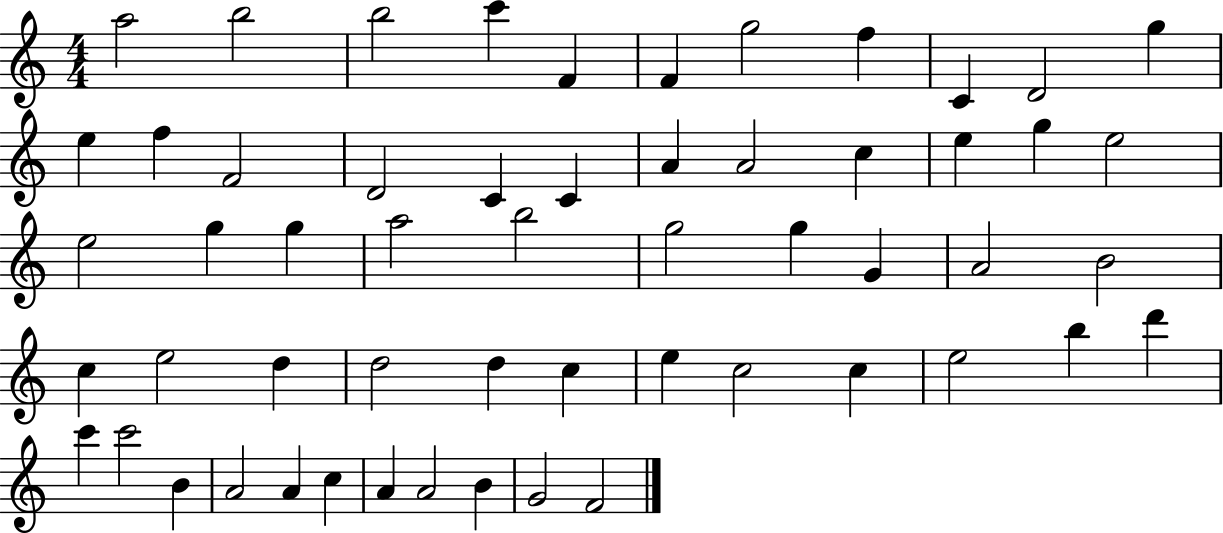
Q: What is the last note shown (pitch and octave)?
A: F4